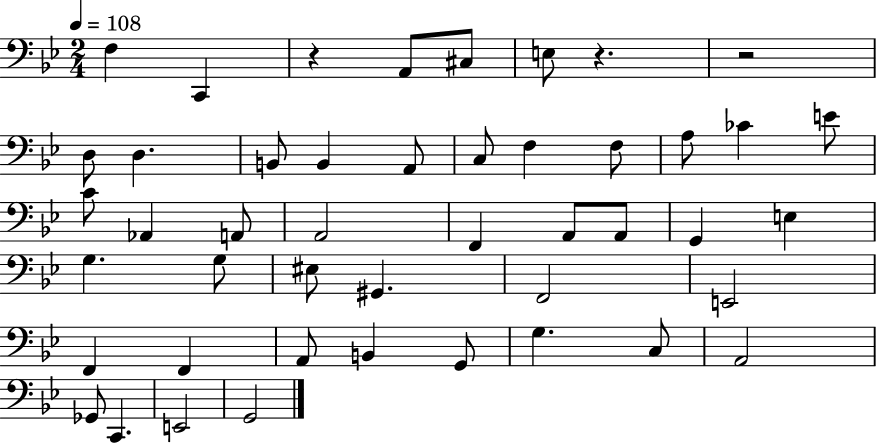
{
  \clef bass
  \numericTimeSignature
  \time 2/4
  \key bes \major
  \tempo 4 = 108
  f4 c,4 | r4 a,8 cis8 | e8 r4. | r2 | \break d8 d4. | b,8 b,4 a,8 | c8 f4 f8 | a8 ces'4 e'8 | \break c'8 aes,4 a,8 | a,2 | f,4 a,8 a,8 | g,4 e4 | \break g4. g8 | eis8 gis,4. | f,2 | e,2 | \break f,4 f,4 | a,8 b,4 g,8 | g4. c8 | a,2 | \break ges,8 c,4. | e,2 | g,2 | \bar "|."
}